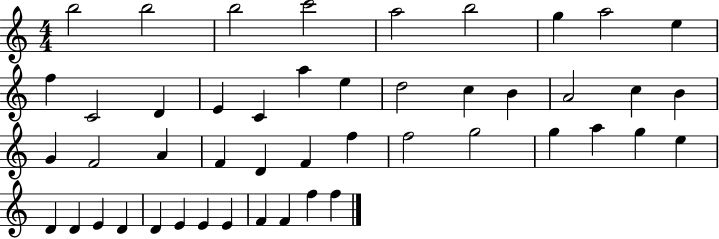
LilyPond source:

{
  \clef treble
  \numericTimeSignature
  \time 4/4
  \key c \major
  b''2 b''2 | b''2 c'''2 | a''2 b''2 | g''4 a''2 e''4 | \break f''4 c'2 d'4 | e'4 c'4 a''4 e''4 | d''2 c''4 b'4 | a'2 c''4 b'4 | \break g'4 f'2 a'4 | f'4 d'4 f'4 f''4 | f''2 g''2 | g''4 a''4 g''4 e''4 | \break d'4 d'4 e'4 d'4 | d'4 e'4 e'4 e'4 | f'4 f'4 f''4 f''4 | \bar "|."
}